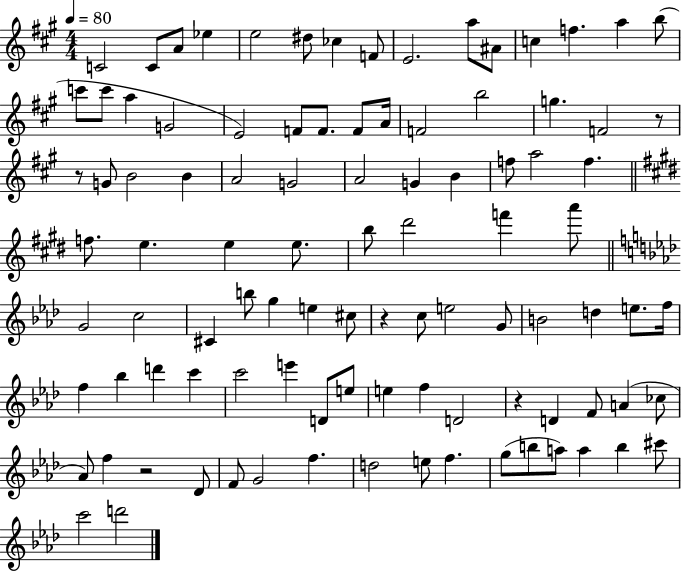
X:1
T:
M:4/4
L:1/8
Q:1/4=80
K:A
=C4 =C A _e2 | e4 ^d _c2 =F | E6 a ^A | =c2 =f3 a2 (b |
=c' =c' a2 =G4 | E4) =F =F3/2 =F A/2 | =F4 b4 | =g3 =F4 z |
z =G B4 B2 | A4 =G4 | A4 =G2 B2 | =f a4 =f3 ||
K:E
=f3/2 e3 e2 e3/2 | b d'4 =f'2 a' ||
K:Fm
G4 c4 | ^C2 =b g2 =e2 ^c | z2 c =e4 G | =B4 =d2 =e3/2 f/2 |
f2 b2 =d'2 c'2 | c'4 =e'2 =D =e | =e2 f2 =D4 | z2 =D2 F (=A2 _c |
A) f2 z4 D | F G4 f3 | =d4 =e f3 | (g =b =a) =a2 =b2 ^c' |
c'4 =d'4 |]